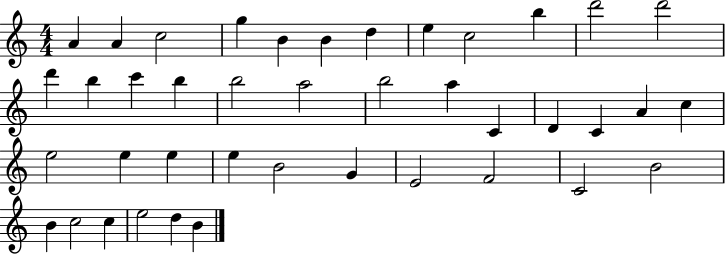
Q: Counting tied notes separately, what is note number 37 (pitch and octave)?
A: C5